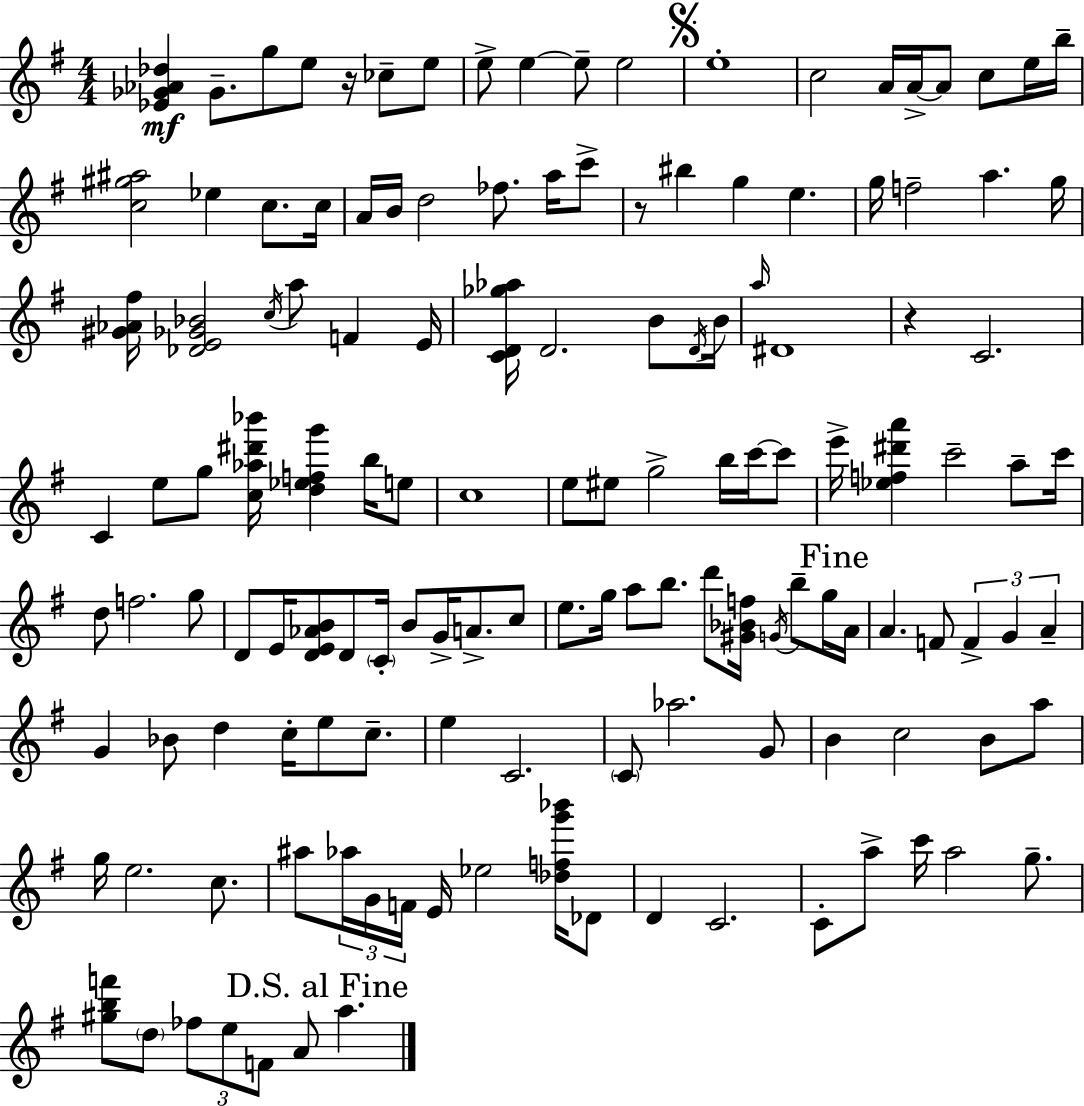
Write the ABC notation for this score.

X:1
T:
M:4/4
L:1/8
K:Em
!mf![_E_G_A_d]2 !tenuto!_G3/2 =g =e z/2 !tenuto!_c =e | !accent!e e2- !tenuto!e e4 !segno!| .e8 | c4 A/2 !accent!A/2- A c e/2 !tenuto!b/2 |
[c^g^a]4 _e2 c3/2 c/2 | A/2 B/2 d4 _f3/2 a/2 !accent!c' | z ^b2 g2 e3 | g/2 !tenuto!=f4 a3 g/2 |
[^G_Af]/2 [_DE_G_B]4 {/c/2} =a =F2 E/2 | [CD_g_a]/2 D6 B {/D/2} B/2 | {a/2} ^D8 | z2 C6 |
C2 e g [c_a^d'_b']/2 [=d_e=fg']2 =b/2 =e | c8 | e ^e !accent!g4 b/2 c'/2- c' | !accent!e'/2 [_e=f^d'a']2 !tenuto!c'4 !tenuto!a c'/2 |
d =f6 g | D E/2 [DE_AB] D .C/2 B !accent!G/2 !accent!=A3/2 c | e3/2 g/2 a b3/2 d' [^G_B=f]/2 {/=G/2} !tenuto!=b =g/2 A/2 "^Fine"| A3 =F (3!accent!=F2 G2 !tenuto!A2 |
G2 _B d2 .c/2 e !tenuto!c3/2 | e2 C6 | C _a6 G | B2 c4 B a |
g/2 e6 c3/2 | ^a (3_a/2 G/2 =F/2 E/2 _e4 [_d=fg'_b']/2 _D | D2 C6 | .C !accent!a c'/2 a4 !tenuto!g3/2 |
[^gb=f'] d (3_f e =F A a3 "^D.S. al Fine"|]